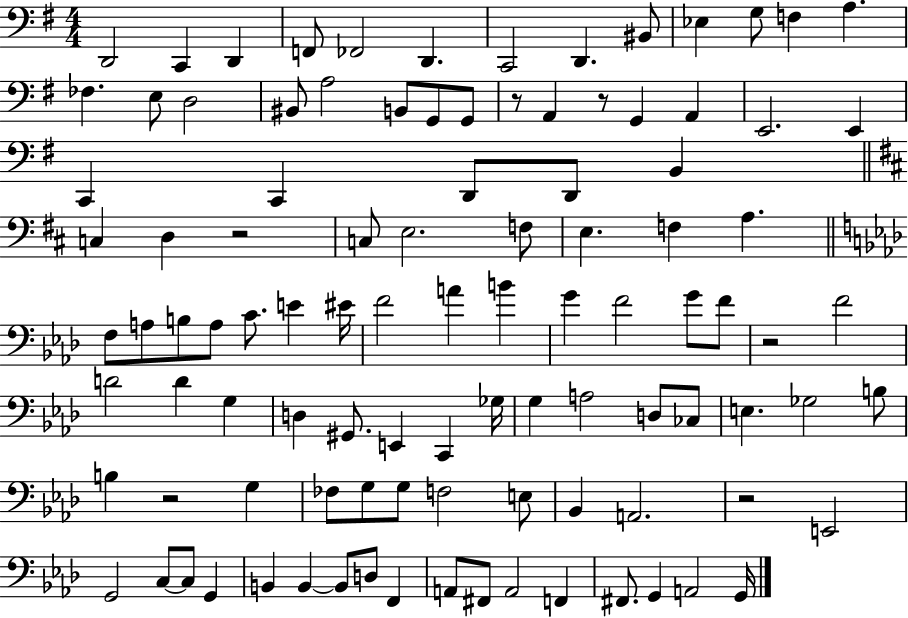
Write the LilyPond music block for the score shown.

{
  \clef bass
  \numericTimeSignature
  \time 4/4
  \key g \major
  d,2 c,4 d,4 | f,8 fes,2 d,4. | c,2 d,4. bis,8 | ees4 g8 f4 a4. | \break fes4. e8 d2 | bis,8 a2 b,8 g,8 g,8 | r8 a,4 r8 g,4 a,4 | e,2. e,4 | \break c,4 c,4 d,8 d,8 b,4 | \bar "||" \break \key b \minor c4 d4 r2 | c8 e2. f8 | e4. f4 a4. | \bar "||" \break \key aes \major f8 a8 b8 a8 c'8. e'4 eis'16 | f'2 a'4 b'4 | g'4 f'2 g'8 f'8 | r2 f'2 | \break d'2 d'4 g4 | d4 gis,8. e,4 c,4 ges16 | g4 a2 d8 ces8 | e4. ges2 b8 | \break b4 r2 g4 | fes8 g8 g8 f2 e8 | bes,4 a,2. | r2 e,2 | \break g,2 c8~ c8 g,4 | b,4 b,4~ b,8 d8 f,4 | a,8 fis,8 a,2 f,4 | fis,8. g,4 a,2 g,16 | \break \bar "|."
}